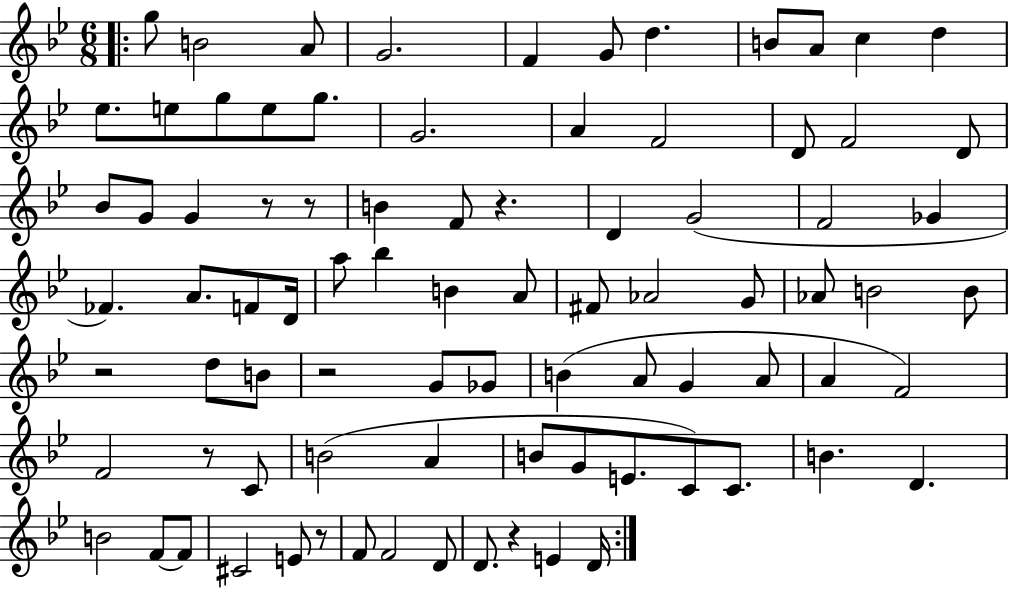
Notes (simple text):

G5/e B4/h A4/e G4/h. F4/q G4/e D5/q. B4/e A4/e C5/q D5/q Eb5/e. E5/e G5/e E5/e G5/e. G4/h. A4/q F4/h D4/e F4/h D4/e Bb4/e G4/e G4/q R/e R/e B4/q F4/e R/q. D4/q G4/h F4/h Gb4/q Fb4/q. A4/e. F4/e D4/s A5/e Bb5/q B4/q A4/e F#4/e Ab4/h G4/e Ab4/e B4/h B4/e R/h D5/e B4/e R/h G4/e Gb4/e B4/q A4/e G4/q A4/e A4/q F4/h F4/h R/e C4/e B4/h A4/q B4/e G4/e E4/e. C4/e C4/e. B4/q. D4/q. B4/h F4/e F4/e C#4/h E4/e R/e F4/e F4/h D4/e D4/e. R/q E4/q D4/s